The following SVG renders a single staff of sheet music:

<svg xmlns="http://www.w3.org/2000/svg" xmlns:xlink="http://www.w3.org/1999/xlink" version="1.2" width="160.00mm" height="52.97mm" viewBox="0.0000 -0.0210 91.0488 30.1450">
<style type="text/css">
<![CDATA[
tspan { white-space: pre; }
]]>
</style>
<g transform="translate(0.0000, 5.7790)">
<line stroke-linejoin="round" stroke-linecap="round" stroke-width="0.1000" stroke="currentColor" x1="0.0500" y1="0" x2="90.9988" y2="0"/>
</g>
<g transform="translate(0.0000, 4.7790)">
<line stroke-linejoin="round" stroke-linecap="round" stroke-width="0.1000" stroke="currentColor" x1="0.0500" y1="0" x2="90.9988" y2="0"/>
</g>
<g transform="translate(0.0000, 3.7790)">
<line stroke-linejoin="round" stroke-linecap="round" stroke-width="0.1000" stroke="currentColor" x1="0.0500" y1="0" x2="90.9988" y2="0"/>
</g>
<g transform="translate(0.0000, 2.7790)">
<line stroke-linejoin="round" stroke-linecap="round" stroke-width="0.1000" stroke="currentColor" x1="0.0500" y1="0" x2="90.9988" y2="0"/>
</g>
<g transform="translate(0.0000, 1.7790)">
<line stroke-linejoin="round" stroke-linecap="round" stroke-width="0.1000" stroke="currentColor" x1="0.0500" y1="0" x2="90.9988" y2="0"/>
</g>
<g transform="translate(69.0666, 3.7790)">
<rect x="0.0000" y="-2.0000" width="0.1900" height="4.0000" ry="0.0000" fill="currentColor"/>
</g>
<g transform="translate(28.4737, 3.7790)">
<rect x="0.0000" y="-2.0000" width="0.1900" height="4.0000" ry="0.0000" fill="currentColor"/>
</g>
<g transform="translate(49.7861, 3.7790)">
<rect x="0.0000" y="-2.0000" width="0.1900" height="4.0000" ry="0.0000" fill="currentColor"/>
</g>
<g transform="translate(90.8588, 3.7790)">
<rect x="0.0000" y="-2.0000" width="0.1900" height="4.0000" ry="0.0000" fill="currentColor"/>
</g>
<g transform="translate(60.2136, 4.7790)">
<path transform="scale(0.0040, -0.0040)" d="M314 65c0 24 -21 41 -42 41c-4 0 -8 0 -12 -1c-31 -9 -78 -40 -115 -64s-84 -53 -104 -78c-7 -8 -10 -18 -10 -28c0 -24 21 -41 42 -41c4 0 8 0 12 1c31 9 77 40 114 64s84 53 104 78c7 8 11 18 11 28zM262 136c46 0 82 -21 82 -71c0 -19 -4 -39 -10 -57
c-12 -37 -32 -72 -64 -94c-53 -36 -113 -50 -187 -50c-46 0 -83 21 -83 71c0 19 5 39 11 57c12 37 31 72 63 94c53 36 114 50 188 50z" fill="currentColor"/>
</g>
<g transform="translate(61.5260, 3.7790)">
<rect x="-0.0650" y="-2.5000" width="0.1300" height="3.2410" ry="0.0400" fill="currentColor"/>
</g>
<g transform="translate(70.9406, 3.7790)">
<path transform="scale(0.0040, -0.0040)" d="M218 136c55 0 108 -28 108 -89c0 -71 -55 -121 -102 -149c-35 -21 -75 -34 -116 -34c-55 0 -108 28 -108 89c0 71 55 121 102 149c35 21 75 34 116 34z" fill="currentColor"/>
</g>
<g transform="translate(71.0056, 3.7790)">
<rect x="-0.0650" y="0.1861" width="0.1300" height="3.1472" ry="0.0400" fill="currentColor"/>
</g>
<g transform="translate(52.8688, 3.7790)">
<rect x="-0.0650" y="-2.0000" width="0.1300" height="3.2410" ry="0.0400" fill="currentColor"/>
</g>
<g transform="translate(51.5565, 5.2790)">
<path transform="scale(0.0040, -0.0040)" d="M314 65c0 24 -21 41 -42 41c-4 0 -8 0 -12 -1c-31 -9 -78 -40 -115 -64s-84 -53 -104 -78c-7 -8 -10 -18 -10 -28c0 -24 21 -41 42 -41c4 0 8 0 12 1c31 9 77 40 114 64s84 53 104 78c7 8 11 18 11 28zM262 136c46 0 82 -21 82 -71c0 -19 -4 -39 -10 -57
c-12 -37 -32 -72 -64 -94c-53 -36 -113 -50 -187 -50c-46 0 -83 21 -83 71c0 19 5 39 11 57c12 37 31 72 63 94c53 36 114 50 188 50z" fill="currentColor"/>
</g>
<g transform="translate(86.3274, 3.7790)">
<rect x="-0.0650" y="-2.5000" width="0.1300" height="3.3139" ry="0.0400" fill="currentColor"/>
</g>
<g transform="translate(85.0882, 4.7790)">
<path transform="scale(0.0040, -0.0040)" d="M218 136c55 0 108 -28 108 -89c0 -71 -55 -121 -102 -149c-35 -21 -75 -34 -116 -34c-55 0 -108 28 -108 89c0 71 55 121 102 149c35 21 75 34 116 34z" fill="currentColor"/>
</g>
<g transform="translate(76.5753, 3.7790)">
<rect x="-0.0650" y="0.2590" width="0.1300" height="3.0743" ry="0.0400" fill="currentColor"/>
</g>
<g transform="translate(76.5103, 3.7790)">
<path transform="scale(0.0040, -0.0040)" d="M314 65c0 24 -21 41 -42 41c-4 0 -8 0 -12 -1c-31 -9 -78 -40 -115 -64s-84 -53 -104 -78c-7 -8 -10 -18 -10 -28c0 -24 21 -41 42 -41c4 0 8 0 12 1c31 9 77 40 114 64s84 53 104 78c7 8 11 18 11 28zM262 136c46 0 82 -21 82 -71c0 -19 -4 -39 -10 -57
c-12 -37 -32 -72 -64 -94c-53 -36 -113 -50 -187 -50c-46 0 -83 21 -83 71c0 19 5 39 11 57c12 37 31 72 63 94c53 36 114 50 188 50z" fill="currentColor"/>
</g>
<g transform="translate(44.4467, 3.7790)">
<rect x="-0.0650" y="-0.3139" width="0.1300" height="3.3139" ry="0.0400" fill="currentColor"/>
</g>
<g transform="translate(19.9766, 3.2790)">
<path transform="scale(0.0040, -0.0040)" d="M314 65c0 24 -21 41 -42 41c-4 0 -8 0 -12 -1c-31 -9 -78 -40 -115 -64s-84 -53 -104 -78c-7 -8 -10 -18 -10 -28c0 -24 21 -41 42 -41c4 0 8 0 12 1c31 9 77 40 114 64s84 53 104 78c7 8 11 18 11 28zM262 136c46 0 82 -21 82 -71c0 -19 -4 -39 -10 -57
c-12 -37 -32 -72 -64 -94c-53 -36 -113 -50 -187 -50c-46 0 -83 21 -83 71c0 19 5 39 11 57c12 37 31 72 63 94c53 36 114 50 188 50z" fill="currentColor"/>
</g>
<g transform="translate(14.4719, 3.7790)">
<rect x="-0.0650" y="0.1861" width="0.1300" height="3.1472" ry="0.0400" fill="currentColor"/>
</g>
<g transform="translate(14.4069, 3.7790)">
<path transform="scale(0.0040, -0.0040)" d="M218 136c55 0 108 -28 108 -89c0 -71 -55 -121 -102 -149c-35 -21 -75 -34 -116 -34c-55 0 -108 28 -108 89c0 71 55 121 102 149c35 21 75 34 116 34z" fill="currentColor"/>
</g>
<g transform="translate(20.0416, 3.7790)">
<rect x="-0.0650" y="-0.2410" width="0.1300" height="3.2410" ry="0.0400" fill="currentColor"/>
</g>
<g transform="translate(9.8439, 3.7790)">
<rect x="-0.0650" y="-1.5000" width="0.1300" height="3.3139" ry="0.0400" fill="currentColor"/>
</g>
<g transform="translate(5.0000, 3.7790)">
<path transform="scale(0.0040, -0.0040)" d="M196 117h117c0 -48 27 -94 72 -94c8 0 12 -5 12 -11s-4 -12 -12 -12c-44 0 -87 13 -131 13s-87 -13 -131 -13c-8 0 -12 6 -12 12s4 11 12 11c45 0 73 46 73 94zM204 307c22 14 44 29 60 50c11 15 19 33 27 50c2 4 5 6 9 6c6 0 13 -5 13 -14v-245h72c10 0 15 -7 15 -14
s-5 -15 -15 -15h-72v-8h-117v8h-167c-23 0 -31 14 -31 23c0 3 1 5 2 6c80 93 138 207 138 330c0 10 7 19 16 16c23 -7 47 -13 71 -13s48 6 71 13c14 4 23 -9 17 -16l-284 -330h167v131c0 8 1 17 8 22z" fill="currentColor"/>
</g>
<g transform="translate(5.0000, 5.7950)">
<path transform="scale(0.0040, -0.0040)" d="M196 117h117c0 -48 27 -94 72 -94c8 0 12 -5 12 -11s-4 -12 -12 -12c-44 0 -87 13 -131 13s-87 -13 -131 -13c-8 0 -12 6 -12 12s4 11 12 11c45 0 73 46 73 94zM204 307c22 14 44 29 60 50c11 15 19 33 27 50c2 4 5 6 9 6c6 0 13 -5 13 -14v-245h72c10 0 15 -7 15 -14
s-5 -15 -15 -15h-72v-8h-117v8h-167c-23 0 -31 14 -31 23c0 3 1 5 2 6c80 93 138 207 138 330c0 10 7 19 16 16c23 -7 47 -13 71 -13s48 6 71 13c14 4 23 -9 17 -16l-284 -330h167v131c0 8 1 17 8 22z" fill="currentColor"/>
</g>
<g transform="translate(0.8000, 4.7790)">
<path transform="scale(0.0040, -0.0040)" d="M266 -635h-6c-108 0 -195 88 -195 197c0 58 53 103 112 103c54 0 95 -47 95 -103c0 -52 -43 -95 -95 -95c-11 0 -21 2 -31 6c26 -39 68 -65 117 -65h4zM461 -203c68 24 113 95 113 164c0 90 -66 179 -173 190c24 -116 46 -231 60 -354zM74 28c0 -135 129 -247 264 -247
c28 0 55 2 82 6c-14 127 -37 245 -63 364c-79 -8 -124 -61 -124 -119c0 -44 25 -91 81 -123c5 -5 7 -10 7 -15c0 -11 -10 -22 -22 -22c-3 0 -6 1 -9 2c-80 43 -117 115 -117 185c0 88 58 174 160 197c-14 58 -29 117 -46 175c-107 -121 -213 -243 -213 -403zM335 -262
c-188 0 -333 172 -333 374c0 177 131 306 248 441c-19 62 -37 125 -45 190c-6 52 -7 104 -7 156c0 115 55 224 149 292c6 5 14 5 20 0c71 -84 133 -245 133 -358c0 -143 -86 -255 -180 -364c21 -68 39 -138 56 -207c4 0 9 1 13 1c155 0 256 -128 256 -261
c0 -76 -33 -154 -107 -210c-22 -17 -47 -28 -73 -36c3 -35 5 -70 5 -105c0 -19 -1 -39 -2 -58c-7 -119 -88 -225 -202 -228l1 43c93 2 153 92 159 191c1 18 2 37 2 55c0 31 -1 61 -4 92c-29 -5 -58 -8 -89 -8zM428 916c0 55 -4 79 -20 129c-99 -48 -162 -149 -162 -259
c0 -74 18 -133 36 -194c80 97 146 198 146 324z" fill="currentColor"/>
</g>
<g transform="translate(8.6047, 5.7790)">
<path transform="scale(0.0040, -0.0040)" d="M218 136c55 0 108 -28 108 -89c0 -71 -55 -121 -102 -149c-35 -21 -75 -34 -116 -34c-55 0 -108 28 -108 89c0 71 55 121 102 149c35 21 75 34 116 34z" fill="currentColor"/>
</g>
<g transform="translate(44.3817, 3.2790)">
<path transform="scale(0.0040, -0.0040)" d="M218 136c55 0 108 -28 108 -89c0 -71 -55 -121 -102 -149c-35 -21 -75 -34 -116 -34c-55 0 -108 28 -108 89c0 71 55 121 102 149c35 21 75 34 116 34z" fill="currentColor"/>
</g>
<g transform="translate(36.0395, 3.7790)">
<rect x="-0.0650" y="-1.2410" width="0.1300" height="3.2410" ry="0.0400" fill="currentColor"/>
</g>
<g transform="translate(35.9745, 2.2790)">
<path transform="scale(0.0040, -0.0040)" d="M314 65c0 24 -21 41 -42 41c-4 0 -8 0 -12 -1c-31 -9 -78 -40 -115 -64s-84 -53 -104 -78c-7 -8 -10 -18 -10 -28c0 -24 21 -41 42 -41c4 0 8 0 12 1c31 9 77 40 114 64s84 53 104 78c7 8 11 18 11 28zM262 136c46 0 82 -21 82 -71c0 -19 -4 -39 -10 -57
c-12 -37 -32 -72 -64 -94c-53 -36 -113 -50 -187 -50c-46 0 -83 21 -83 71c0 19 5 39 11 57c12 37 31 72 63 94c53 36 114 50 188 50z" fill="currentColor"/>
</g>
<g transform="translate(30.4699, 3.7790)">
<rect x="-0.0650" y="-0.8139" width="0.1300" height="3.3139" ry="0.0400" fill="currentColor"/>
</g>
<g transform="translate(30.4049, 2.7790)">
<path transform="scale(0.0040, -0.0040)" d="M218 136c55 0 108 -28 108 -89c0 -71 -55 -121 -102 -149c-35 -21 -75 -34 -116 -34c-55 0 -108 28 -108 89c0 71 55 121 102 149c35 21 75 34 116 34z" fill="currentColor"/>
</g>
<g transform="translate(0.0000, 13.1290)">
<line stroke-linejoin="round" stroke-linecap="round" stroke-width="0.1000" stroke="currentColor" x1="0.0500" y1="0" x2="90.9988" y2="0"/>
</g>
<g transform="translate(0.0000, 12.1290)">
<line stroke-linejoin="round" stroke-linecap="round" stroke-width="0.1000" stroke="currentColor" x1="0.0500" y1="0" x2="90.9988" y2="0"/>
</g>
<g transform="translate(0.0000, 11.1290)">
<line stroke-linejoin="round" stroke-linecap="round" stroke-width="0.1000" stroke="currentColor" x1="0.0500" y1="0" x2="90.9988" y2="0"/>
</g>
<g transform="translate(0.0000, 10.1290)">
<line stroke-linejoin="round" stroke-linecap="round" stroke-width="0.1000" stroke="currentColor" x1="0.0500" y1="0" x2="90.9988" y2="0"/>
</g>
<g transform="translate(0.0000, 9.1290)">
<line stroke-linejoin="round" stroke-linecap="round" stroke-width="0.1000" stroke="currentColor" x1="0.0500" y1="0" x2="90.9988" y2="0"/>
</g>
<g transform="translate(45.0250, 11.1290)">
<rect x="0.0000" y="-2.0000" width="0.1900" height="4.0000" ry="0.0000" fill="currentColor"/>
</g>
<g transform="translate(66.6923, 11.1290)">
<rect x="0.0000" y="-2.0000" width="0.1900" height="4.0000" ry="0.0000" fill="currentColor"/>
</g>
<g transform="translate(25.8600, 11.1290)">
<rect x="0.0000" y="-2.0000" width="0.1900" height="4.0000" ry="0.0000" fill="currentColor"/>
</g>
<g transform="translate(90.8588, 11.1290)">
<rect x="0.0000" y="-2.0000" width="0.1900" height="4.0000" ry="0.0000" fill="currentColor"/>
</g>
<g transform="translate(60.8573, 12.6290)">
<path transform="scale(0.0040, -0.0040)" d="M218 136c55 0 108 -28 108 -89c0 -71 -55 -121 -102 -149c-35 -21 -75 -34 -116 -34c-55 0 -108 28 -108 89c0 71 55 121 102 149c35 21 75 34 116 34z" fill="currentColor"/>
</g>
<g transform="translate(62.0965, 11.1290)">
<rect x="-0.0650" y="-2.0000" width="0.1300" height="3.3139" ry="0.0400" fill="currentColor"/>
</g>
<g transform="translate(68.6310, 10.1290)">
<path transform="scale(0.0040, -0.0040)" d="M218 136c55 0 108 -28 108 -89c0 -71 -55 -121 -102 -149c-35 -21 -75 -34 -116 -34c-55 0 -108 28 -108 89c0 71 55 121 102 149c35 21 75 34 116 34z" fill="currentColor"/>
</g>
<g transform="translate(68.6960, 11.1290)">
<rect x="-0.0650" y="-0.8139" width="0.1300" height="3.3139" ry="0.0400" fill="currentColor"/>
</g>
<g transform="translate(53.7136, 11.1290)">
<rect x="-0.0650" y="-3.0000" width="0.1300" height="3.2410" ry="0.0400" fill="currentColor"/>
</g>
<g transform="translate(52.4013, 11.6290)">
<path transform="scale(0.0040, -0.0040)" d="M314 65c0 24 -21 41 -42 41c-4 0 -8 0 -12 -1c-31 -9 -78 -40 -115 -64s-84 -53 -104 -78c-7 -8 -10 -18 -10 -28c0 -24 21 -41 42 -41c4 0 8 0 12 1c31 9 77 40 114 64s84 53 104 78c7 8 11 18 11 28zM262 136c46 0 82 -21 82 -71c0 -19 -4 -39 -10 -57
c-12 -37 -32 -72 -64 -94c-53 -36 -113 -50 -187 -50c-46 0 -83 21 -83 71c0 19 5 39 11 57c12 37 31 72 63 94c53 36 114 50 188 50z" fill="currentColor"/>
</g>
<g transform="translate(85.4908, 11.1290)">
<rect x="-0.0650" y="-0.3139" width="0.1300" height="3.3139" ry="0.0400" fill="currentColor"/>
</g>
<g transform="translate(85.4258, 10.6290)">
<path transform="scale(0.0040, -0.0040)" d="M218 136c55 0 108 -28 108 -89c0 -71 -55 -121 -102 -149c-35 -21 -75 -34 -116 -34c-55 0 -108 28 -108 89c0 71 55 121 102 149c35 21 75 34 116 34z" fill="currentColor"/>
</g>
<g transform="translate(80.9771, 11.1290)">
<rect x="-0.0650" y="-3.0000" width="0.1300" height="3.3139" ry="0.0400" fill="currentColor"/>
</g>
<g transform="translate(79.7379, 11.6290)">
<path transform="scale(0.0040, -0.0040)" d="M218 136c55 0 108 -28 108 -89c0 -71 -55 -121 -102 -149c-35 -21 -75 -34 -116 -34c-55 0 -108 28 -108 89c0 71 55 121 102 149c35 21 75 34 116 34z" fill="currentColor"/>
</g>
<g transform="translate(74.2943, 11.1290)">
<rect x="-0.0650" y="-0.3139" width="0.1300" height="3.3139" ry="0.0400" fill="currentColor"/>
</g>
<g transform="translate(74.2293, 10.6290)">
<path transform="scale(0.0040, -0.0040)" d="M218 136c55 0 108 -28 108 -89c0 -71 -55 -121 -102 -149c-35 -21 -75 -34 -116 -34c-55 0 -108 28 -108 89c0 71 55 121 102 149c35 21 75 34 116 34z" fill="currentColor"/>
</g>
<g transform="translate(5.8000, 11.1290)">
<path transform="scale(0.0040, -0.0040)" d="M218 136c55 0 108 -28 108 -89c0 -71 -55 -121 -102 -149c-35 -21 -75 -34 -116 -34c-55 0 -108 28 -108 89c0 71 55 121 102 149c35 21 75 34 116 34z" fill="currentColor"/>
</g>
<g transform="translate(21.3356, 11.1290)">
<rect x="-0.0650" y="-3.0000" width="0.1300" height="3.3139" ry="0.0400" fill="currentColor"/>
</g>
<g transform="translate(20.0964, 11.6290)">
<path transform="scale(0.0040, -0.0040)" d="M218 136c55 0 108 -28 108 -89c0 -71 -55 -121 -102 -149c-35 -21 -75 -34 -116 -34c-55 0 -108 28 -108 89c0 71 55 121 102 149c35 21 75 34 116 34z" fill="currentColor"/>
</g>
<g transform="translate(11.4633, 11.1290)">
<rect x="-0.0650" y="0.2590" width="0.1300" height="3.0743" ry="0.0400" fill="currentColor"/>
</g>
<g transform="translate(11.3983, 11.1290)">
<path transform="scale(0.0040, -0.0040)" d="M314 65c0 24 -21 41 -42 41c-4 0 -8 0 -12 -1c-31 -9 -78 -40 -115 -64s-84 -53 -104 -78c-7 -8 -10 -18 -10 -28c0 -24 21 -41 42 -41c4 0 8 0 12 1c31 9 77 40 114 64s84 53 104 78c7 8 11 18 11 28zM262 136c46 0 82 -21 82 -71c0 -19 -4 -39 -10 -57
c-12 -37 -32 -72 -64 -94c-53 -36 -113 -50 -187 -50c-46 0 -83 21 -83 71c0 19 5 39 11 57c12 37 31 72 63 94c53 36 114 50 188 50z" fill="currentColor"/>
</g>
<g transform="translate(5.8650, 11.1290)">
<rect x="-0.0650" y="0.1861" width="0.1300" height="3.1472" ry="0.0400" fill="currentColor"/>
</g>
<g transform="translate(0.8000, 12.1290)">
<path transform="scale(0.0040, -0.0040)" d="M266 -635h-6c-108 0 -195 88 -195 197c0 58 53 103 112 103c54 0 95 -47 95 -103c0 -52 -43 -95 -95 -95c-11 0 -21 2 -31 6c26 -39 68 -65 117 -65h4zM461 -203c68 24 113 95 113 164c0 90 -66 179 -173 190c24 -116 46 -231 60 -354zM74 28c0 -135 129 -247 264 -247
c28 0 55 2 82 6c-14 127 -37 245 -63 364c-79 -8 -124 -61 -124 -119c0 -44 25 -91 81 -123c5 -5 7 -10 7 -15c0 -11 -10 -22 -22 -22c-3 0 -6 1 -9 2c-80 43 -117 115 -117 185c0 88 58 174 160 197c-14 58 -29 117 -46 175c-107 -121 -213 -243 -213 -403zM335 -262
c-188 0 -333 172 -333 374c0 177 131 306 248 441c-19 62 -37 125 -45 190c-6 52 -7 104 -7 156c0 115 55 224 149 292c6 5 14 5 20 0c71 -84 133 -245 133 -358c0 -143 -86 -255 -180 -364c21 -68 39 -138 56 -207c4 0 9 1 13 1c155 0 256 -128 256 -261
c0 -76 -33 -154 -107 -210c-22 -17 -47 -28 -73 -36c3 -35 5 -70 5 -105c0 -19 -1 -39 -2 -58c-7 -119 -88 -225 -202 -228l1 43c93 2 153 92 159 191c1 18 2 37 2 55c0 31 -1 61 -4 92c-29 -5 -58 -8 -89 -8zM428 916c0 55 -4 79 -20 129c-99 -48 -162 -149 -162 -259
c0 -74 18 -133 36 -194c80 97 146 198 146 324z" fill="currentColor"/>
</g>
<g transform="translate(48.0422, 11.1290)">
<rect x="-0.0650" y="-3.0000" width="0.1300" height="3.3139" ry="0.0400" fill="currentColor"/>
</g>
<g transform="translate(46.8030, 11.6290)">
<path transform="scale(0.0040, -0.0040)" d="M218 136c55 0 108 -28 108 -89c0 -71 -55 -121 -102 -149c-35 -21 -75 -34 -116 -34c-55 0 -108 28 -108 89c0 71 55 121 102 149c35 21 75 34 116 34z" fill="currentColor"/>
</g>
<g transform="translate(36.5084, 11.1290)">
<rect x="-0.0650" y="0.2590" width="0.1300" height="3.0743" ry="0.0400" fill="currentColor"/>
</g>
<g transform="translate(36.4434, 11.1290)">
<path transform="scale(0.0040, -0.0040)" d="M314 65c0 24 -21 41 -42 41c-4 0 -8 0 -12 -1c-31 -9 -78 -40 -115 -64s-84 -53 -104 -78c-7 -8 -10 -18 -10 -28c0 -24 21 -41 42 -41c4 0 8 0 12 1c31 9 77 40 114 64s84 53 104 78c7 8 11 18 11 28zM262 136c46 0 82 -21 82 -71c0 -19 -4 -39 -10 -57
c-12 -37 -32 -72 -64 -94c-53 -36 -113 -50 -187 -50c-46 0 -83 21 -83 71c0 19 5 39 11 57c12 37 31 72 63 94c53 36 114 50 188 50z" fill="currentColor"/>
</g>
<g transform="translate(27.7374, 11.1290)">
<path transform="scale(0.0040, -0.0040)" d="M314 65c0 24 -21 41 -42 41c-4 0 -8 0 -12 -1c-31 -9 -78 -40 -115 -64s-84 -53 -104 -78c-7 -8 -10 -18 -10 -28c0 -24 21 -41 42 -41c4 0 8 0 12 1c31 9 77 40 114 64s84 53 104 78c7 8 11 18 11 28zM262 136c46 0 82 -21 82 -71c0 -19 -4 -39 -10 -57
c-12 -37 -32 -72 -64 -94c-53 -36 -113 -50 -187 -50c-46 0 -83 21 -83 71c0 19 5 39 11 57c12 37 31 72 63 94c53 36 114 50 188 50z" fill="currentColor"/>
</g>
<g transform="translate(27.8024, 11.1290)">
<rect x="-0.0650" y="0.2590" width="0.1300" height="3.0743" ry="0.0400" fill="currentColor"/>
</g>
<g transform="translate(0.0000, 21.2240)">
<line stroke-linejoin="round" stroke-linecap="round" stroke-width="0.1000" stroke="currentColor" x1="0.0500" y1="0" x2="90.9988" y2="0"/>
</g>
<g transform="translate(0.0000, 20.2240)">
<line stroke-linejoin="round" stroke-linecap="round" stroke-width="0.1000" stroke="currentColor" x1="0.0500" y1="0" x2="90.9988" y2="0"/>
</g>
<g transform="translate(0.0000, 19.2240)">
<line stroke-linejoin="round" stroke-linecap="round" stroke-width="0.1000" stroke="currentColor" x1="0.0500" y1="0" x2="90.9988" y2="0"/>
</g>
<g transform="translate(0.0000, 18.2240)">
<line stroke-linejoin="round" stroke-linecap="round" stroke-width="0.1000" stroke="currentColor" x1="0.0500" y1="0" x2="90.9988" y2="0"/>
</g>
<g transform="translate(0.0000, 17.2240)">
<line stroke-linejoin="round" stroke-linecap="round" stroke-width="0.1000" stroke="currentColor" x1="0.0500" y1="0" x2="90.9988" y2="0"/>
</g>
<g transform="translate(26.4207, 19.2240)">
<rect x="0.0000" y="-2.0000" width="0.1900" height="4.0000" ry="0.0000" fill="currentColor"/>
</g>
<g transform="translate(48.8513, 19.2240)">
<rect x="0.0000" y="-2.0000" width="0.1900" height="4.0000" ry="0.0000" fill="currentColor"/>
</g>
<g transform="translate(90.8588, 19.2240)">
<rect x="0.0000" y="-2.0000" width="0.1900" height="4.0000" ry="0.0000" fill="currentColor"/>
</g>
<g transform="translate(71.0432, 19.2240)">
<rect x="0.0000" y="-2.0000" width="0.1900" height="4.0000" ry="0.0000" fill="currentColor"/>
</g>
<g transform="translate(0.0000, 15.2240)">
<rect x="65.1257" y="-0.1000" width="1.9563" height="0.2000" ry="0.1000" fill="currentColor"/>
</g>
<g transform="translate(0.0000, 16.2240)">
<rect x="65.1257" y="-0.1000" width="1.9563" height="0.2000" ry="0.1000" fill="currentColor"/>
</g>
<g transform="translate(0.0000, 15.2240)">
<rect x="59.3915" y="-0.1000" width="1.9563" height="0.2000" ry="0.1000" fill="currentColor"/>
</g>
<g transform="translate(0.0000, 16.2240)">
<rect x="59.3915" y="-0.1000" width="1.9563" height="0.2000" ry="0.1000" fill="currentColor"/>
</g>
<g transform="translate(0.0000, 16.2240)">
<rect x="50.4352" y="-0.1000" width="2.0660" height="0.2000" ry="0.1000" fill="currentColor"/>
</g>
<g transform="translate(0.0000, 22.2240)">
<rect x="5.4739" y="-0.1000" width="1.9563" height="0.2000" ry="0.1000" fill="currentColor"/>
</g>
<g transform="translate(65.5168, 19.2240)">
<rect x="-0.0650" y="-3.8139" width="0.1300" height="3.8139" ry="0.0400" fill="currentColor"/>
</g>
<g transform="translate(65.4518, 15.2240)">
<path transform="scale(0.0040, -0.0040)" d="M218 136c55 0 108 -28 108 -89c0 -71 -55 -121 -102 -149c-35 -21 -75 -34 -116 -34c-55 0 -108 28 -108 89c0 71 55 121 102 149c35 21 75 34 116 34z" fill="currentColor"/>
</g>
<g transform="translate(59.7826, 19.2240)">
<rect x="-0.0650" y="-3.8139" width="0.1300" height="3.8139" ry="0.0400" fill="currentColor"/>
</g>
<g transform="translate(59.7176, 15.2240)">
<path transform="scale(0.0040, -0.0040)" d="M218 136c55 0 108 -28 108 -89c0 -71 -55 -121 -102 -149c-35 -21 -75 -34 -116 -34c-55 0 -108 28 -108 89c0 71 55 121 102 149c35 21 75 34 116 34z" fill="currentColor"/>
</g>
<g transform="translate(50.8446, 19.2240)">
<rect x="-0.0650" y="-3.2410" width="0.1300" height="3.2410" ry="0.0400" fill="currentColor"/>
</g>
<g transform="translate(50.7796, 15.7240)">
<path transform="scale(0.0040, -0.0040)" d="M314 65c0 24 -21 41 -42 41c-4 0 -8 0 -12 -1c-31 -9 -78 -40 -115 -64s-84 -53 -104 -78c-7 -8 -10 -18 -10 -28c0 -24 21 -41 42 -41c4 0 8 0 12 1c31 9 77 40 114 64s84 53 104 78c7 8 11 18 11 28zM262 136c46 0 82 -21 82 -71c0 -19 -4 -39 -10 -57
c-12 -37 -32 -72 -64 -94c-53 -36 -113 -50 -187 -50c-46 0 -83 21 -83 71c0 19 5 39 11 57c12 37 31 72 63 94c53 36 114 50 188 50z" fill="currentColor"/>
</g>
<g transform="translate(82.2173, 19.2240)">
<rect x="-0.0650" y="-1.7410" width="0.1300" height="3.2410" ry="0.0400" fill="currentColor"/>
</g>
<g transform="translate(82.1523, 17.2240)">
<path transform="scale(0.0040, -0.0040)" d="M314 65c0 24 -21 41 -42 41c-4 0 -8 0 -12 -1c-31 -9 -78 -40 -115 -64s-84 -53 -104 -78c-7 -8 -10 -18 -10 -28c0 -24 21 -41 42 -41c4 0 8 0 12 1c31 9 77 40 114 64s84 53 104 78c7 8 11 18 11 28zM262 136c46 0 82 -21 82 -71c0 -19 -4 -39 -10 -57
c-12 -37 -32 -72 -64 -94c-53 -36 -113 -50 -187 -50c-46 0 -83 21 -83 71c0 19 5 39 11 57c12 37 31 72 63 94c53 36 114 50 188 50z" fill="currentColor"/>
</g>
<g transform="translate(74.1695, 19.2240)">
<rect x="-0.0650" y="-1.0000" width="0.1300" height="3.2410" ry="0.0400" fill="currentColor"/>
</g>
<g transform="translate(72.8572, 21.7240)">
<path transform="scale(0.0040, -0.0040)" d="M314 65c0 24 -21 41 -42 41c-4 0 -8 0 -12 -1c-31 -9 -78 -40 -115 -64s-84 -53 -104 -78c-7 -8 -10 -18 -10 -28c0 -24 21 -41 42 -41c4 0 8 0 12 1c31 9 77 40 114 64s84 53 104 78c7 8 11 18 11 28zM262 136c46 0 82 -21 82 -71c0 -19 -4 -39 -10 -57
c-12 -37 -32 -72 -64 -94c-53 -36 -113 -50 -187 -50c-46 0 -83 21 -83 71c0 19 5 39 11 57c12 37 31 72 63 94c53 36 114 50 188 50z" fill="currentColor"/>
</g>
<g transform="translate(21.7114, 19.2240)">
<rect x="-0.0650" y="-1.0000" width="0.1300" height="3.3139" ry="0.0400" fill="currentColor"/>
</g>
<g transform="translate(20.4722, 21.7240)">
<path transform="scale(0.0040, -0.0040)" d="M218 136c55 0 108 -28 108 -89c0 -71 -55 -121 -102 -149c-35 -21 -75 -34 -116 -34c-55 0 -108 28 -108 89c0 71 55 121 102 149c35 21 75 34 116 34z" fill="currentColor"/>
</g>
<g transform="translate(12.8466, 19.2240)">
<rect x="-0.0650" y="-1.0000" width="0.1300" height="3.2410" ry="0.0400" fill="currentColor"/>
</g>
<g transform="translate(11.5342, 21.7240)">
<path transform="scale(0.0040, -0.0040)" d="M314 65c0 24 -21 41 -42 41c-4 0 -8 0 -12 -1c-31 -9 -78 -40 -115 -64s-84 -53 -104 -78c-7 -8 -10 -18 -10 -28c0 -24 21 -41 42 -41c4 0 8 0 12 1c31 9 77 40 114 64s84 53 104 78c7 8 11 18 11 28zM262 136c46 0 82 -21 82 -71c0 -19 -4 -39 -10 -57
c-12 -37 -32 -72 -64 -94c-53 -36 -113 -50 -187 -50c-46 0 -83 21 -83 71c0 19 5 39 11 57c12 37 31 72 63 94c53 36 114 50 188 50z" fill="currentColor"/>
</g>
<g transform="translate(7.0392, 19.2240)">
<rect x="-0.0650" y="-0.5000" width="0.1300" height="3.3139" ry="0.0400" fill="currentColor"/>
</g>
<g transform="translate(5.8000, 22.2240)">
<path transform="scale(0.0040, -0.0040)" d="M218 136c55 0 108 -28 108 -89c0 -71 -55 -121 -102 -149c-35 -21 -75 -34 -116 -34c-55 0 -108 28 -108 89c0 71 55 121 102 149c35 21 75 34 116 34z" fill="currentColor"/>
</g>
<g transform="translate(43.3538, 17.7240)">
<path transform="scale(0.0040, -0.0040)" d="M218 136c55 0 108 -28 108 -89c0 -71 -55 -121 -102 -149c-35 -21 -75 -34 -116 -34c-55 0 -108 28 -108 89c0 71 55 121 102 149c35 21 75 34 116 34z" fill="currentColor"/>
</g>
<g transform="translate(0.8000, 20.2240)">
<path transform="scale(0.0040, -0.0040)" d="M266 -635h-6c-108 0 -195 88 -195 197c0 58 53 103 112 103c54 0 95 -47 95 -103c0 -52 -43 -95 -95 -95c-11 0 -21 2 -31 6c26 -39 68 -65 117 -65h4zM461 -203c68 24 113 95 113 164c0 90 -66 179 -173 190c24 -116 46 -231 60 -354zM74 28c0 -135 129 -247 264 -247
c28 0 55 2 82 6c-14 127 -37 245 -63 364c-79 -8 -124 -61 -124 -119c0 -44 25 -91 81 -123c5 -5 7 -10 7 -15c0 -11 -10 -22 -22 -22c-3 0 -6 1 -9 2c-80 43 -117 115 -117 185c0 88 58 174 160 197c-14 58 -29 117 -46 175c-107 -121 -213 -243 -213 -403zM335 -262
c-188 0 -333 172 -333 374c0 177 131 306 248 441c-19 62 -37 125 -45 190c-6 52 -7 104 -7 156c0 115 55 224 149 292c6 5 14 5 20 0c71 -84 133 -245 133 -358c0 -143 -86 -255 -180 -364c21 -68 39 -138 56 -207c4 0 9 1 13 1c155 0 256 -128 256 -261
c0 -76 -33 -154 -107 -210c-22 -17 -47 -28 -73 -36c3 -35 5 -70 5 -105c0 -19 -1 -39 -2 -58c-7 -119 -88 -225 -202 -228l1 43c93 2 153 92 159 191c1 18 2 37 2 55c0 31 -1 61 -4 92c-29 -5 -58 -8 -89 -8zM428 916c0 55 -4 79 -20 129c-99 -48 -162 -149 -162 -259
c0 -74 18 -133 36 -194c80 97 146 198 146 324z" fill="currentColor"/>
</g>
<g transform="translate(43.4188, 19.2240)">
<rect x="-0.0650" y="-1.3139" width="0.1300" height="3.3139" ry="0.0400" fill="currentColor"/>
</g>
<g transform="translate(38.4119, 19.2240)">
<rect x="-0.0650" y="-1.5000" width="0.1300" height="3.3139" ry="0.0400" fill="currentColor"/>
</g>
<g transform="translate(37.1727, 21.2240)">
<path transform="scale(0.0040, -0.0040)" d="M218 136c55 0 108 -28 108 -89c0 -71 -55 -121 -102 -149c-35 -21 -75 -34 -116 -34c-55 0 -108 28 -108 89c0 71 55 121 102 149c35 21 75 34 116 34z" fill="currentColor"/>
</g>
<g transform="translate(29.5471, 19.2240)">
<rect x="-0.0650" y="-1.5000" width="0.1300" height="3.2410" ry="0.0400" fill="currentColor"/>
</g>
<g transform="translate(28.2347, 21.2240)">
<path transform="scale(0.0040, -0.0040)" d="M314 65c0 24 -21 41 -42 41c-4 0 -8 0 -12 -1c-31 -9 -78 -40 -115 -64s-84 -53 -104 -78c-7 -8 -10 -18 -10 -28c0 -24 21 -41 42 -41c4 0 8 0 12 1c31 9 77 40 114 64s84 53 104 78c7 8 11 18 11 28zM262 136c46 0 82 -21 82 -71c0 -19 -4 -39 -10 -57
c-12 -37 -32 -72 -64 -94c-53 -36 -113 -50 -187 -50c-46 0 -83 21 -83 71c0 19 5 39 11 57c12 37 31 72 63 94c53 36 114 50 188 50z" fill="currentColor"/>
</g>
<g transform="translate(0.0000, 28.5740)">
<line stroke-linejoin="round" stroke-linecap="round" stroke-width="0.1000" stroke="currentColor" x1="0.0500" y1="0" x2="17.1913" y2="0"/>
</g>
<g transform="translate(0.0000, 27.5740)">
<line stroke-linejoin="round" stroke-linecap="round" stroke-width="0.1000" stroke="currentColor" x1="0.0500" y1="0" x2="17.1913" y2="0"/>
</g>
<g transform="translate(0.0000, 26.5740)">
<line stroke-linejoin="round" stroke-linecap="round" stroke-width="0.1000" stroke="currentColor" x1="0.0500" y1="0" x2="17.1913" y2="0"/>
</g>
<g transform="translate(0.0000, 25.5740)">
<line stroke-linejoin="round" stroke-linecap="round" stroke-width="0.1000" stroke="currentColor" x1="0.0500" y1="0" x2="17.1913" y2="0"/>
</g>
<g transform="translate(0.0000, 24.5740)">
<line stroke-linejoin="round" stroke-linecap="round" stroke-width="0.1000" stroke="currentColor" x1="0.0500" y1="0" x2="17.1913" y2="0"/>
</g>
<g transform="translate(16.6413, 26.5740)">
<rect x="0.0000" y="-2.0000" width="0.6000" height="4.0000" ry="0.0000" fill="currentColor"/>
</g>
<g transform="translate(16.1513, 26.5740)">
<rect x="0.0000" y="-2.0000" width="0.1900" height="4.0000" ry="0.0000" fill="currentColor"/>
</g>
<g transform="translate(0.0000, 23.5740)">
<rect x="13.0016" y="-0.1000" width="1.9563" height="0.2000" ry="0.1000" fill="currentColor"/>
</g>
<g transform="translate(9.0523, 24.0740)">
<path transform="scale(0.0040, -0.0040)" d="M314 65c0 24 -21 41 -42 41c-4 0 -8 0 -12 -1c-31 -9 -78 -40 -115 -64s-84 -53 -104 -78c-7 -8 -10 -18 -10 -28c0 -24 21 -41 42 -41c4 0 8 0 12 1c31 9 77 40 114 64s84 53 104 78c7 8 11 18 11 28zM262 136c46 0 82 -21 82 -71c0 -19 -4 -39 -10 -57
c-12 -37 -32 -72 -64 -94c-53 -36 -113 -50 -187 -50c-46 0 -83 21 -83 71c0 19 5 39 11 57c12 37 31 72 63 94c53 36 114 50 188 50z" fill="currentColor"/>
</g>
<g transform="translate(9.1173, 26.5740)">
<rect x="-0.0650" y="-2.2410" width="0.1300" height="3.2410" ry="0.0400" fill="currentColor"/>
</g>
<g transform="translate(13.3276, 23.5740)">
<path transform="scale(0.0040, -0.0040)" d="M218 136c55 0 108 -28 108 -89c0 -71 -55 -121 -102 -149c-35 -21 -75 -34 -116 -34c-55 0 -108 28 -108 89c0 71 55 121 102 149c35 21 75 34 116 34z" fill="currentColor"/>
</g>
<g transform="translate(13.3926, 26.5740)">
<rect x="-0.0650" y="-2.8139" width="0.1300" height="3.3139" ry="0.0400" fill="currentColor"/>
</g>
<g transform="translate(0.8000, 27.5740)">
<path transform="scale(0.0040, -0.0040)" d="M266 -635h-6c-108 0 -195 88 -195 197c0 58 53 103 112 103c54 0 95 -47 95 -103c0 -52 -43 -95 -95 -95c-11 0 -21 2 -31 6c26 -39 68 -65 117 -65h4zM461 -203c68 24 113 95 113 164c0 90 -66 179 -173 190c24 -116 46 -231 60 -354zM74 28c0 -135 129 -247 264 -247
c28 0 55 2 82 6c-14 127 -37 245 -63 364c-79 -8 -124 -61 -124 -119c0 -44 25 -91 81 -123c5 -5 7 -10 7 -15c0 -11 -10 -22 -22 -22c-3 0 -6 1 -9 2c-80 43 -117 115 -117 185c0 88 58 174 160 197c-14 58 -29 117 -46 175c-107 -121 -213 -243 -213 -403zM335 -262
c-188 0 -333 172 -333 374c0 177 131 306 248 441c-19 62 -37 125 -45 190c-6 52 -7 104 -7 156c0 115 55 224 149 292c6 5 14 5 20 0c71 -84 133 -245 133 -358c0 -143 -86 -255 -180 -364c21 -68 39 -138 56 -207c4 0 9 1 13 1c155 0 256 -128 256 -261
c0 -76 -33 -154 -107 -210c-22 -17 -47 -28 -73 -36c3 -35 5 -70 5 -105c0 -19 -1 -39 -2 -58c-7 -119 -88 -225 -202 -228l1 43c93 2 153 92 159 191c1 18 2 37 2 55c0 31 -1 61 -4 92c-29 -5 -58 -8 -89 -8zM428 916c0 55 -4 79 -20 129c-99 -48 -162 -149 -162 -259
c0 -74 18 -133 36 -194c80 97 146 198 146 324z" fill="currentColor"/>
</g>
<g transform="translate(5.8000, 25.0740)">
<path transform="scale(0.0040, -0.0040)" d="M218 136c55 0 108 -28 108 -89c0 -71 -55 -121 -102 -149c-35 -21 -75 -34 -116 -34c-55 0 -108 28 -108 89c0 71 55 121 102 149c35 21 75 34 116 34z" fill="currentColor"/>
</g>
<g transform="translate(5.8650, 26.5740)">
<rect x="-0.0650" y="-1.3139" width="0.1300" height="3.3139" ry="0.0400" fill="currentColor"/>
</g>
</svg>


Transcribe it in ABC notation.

X:1
T:
M:4/4
L:1/8
K:C
E2 B2 c4 | d2 e4 c2 | F4 G4 | B2 B4 G2 |
B2 B4 A2 | B4 B4 | A2 A4 F2 | d2 c2 A2 c2 |
C2 D4 D2 | E4 E2 e2 | b4 c'2 c'2 | D4 f4 |
e2 g4 a2 |]